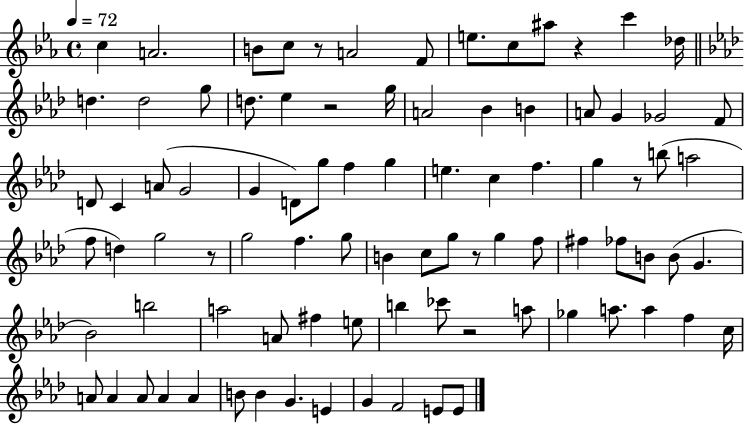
{
  \clef treble
  \time 4/4
  \defaultTimeSignature
  \key ees \major
  \tempo 4 = 72
  c''4 a'2. | b'8 c''8 r8 a'2 f'8 | e''8. c''8 ais''8 r4 c'''4 des''16 | \bar "||" \break \key aes \major d''4. d''2 g''8 | d''8. ees''4 r2 g''16 | a'2 bes'4 b'4 | a'8 g'4 ges'2 f'8 | \break d'8 c'4 a'8( g'2 | g'4 d'8) g''8 f''4 g''4 | e''4. c''4 f''4. | g''4 r8 b''8( a''2 | \break f''8 d''4) g''2 r8 | g''2 f''4. g''8 | b'4 c''8 g''8 r8 g''4 f''8 | fis''4 fes''8 b'8 b'8( g'4. | \break bes'2) b''2 | a''2 a'8 fis''4 e''8 | b''4 ces'''8 r2 a''8 | ges''4 a''8. a''4 f''4 c''16 | \break a'8 a'4 a'8 a'4 a'4 | b'8 b'4 g'4. e'4 | g'4 f'2 e'8 e'8 | \bar "|."
}